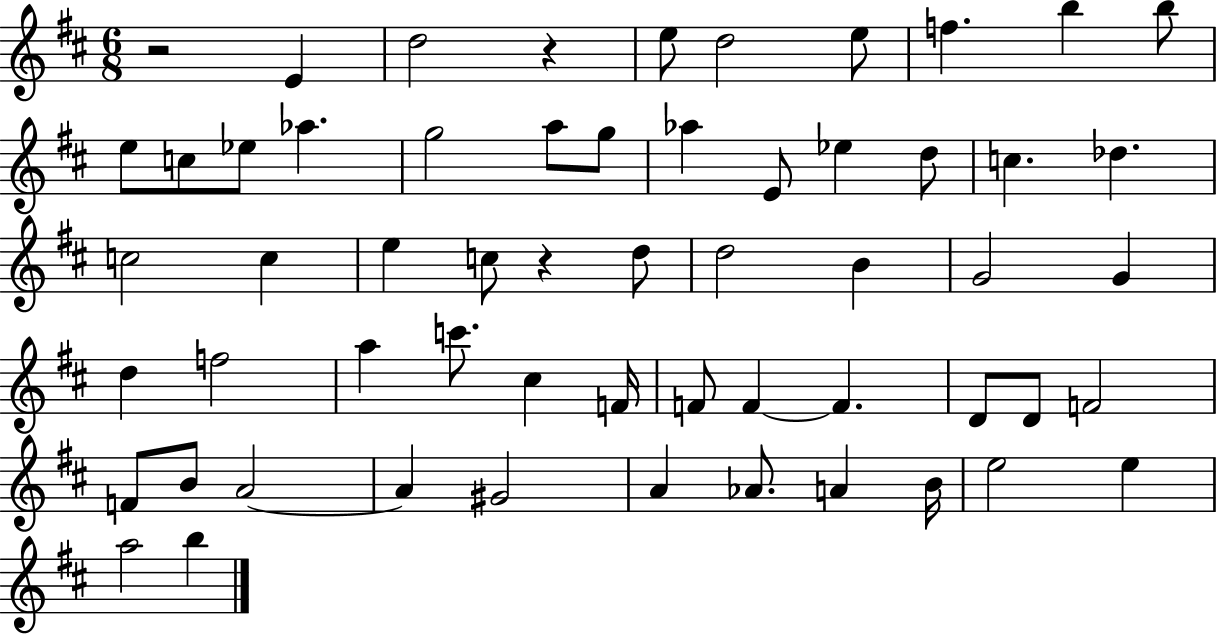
X:1
T:
M:6/8
L:1/8
K:D
z4 E2 | d4 z2 | e d4 e | =f3 b2 b |
e =c _e _a3 | g4 a g | _a2 E _e2 d | =c3 _d3 |
=c4 =c2 | e2 =c z2 d | d4 B2 | G4 G2 |
d2 =f4 | a2 =c'3/2 ^c2 =F/2 | =F =F2- =F3 | D D =F4 |
=F B A4- | A2 ^G4 | A2 _A3/2 =A2 B/2 | e4 e2 |
a4 b2 |]